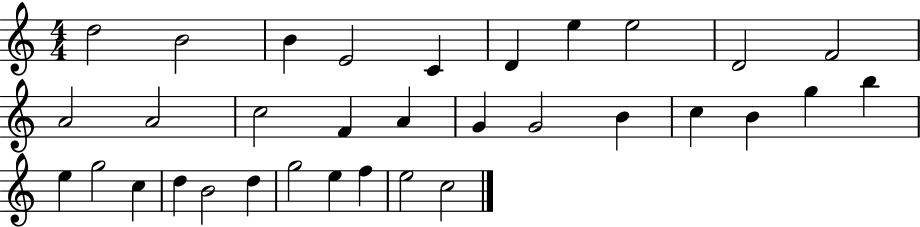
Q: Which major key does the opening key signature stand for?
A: C major